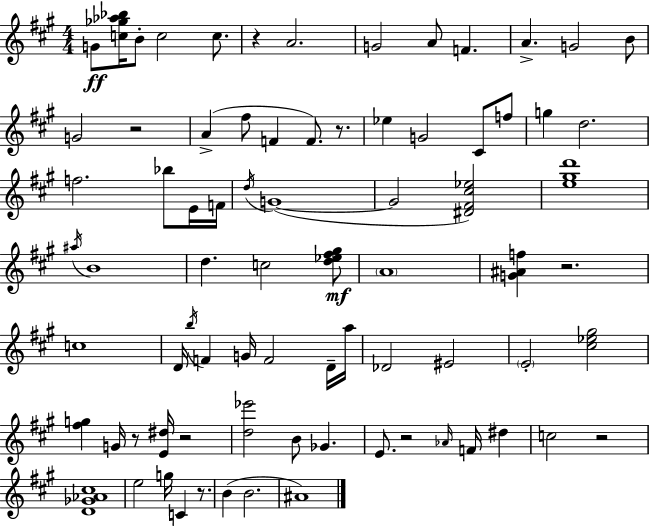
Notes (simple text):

G4/e [C5,Gb5,Ab5,Bb5]/s B4/e C5/h C5/e. R/q A4/h. G4/h A4/e F4/q. A4/q. G4/h B4/e G4/h R/h A4/q F#5/e F4/q F4/e. R/e. Eb5/q G4/h C#4/e F5/e G5/q D5/h. F5/h. Bb5/e E4/s F4/s {D5/s} G4/w G4/h [D#4,F#4,C#5,Eb5]/h [E5,G#5,D6]/w {A#5/s} B4/w D5/q. C5/h [D5,Eb5,F#5,G#5]/e A4/w [G4,A#4,F5]/q R/h. C5/w D4/s {B5/s} F4/q G4/s F4/h D4/s A5/s Db4/h E#4/h E4/h [C#5,Eb5,G#5]/h [F#5,G5]/q G4/s R/e [E4,D#5]/s R/h [D5,Eb6]/h B4/e Gb4/q. E4/e. R/h {Ab4/s} F4/s D#5/q C5/h R/h [D4,Gb4,Ab4,C#5]/w E5/h G5/s C4/q R/e. B4/q B4/h. A#4/w